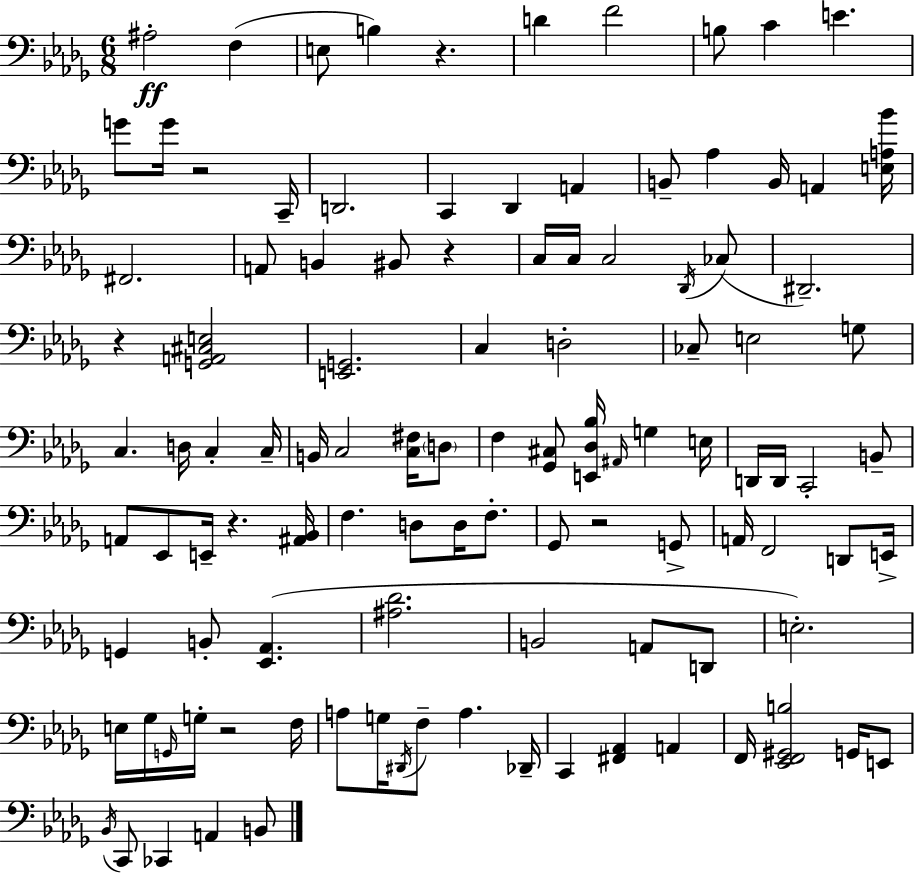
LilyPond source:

{
  \clef bass
  \numericTimeSignature
  \time 6/8
  \key bes \minor
  ais2-.\ff f4( | e8 b4) r4. | d'4 f'2 | b8 c'4 e'4. | \break g'8 g'16 r2 c,16-- | d,2. | c,4 des,4 a,4 | b,8-- aes4 b,16 a,4 <e a bes'>16 | \break fis,2. | a,8 b,4 bis,8 r4 | c16 c16 c2 \acciaccatura { des,16 }( ces8 | dis,2.--) | \break r4 <g, a, cis e>2 | <e, g,>2. | c4 d2-. | ces8-- e2 g8 | \break c4. d16 c4-. c16-- | b,16 c2 <c fis>16 \parenthesize d8 | f4 <ges, cis>8 <e, des bes>16 \grace { ais,16 } g4 e16 | d,16 d,16 c,2-. b,8-- | \break a,8 ees,8 e,16-- r4. <ais, bes,>16 | f4. d8 d16 f8.-. | ges,8 r2 g,8-> | a,16 f,2 d,8 e,16-> | \break g,4 b,8-. <ees, aes,>4.( | <ais des'>2. | b,2 a,8 d,8 | e2.-.) | \break e16 ges16 \grace { g,16 } g16-. r2 f16 | a8 g16 \acciaccatura { dis,16 } f8-- a4. des,16-- | c,4 <fis, aes,>4 a,4 | f,16 <ees, f, gis, b>2 g,16 e,8 | \break \acciaccatura { bes,16 } c,8 ces,4 a,4 b,8 | \bar "|."
}